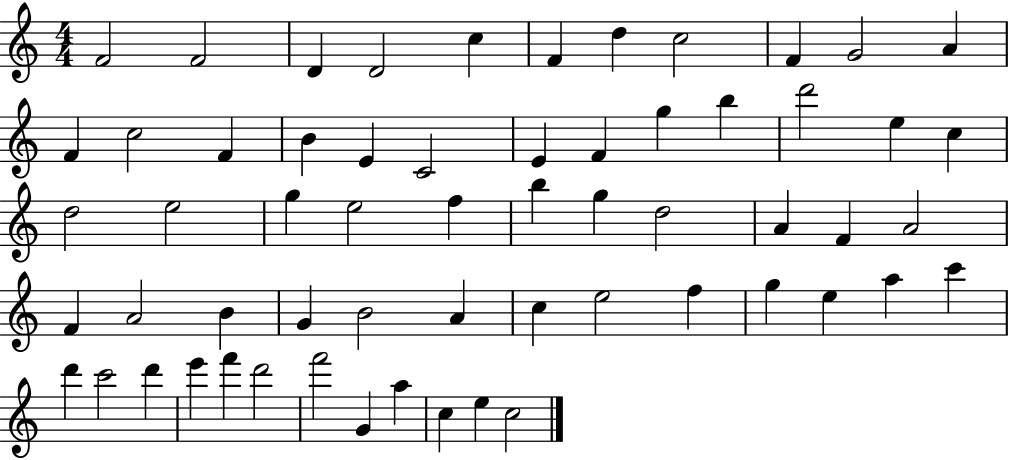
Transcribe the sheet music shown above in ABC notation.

X:1
T:
M:4/4
L:1/8
K:C
F4 F4 | D2 D4 c2 | F2 d2 c4 | F2 G4 A2 |
F2 c4 F2 | B2 E2 C4 | E2 F2 g2 b2 | d'4 e2 c2 |
d4 e4 | g2 e4 f2 | b2 g2 d4 | A2 F2 A4 |
F2 A4 B2 | G2 B4 A2 | c2 e4 f2 | g2 e2 a2 c'2 |
d'2 c'4 d'2 | e'2 f'2 d'4 | f'4 G2 a2 | c2 e2 c4 |]